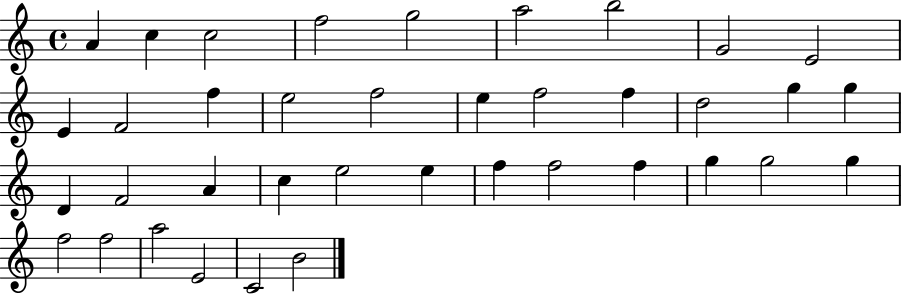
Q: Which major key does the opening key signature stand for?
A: C major